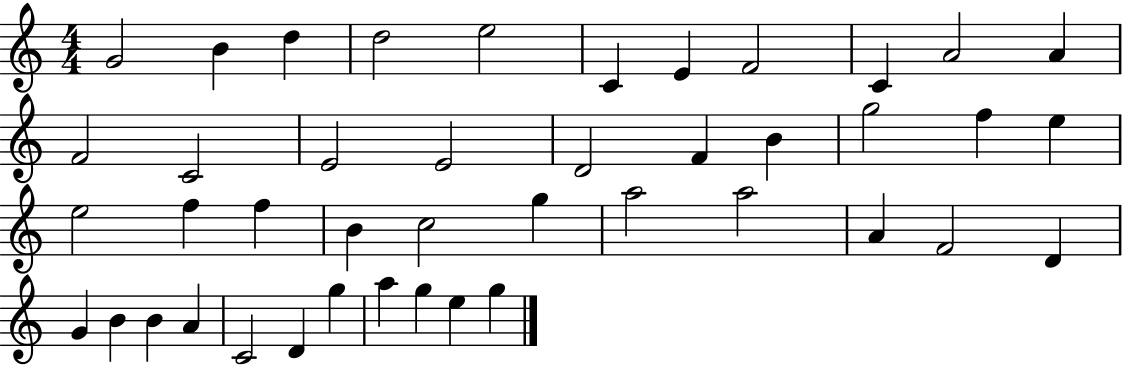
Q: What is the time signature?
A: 4/4